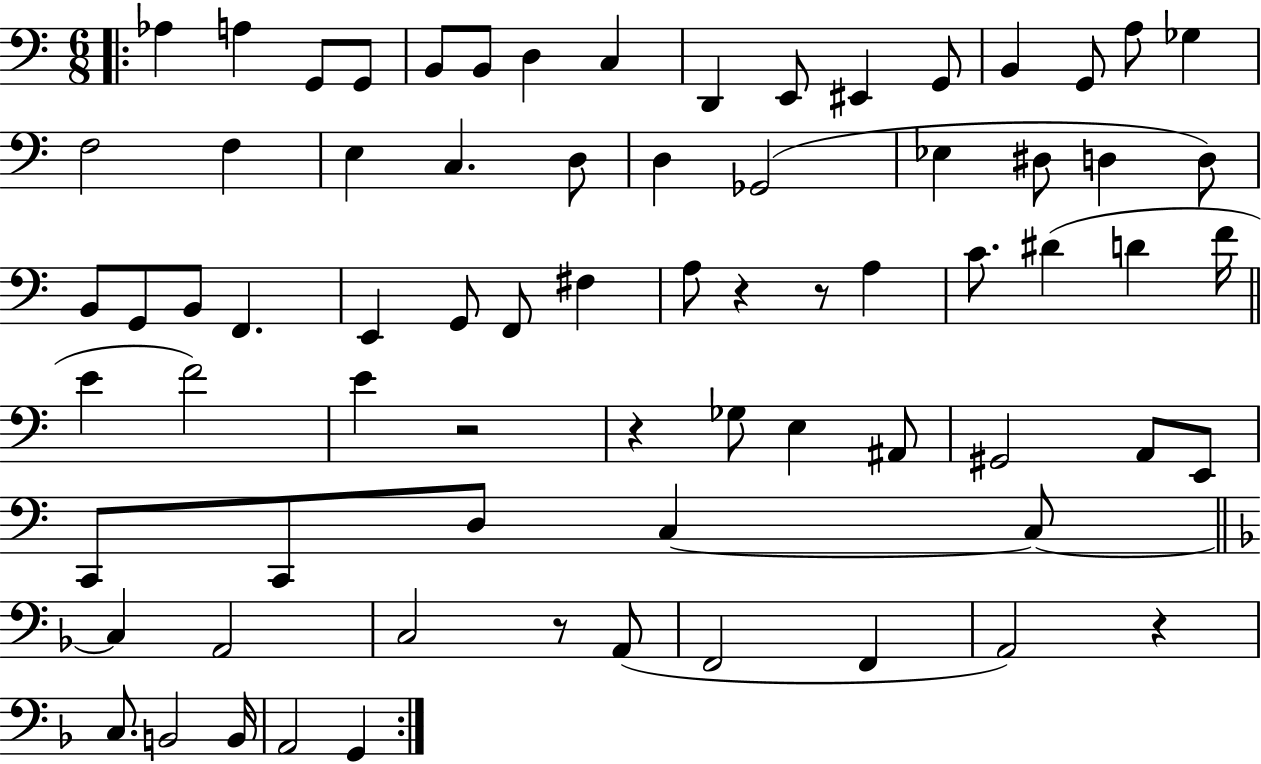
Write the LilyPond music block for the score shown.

{
  \clef bass
  \numericTimeSignature
  \time 6/8
  \key c \major
  \repeat volta 2 { \bar ".|:" aes4 a4 g,8 g,8 | b,8 b,8 d4 c4 | d,4 e,8 eis,4 g,8 | b,4 g,8 a8 ges4 | \break f2 f4 | e4 c4. d8 | d4 ges,2( | ees4 dis8 d4 d8) | \break b,8 g,8 b,8 f,4. | e,4 g,8 f,8 fis4 | a8 r4 r8 a4 | c'8. dis'4( d'4 f'16 | \break \bar "||" \break \key a \minor e'4 f'2) | e'4 r2 | r4 ges8 e4 ais,8 | gis,2 a,8 e,8 | \break c,8 c,8 d8 c4~ c8~ | \bar "||" \break \key f \major c4 a,2 | c2 r8 a,8( | f,2 f,4 | a,2) r4 | \break c8. b,2 b,16 | a,2 g,4 | }
}